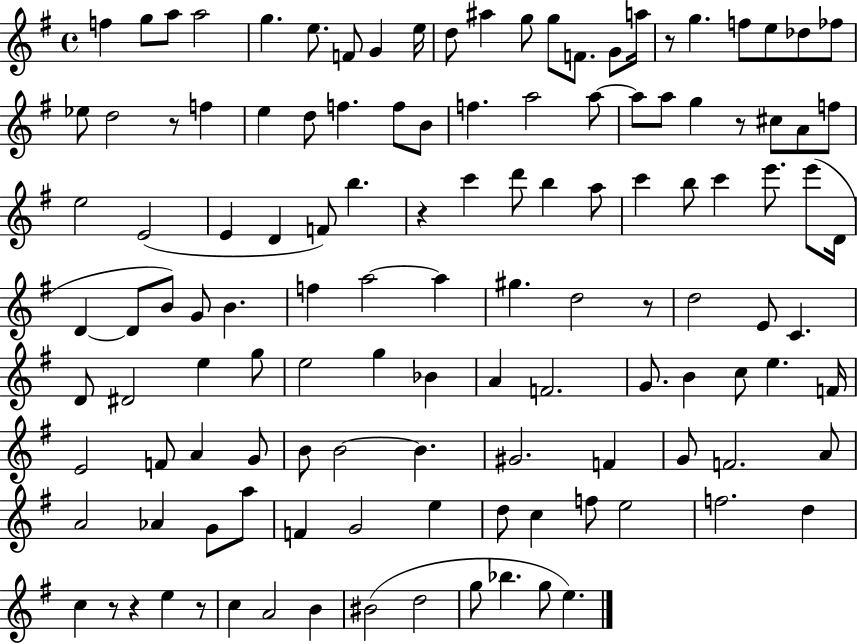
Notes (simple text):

F5/q G5/e A5/e A5/h G5/q. E5/e. F4/e G4/q E5/s D5/e A#5/q G5/e G5/e F4/e. G4/e A5/s R/e G5/q. F5/e E5/e Db5/e Fb5/e Eb5/e D5/h R/e F5/q E5/q D5/e F5/q. F5/e B4/e F5/q. A5/h A5/e A5/e A5/e G5/q R/e C#5/e A4/e F5/e E5/h E4/h E4/q D4/q F4/e B5/q. R/q C6/q D6/e B5/q A5/e C6/q B5/e C6/q E6/e. E6/e D4/s D4/q D4/e B4/e G4/e B4/q. F5/q A5/h A5/q G#5/q. D5/h R/e D5/h E4/e C4/q. D4/e D#4/h E5/q G5/e E5/h G5/q Bb4/q A4/q F4/h. G4/e. B4/q C5/e E5/q. F4/s E4/h F4/e A4/q G4/e B4/e B4/h B4/q. G#4/h. F4/q G4/e F4/h. A4/e A4/h Ab4/q G4/e A5/e F4/q G4/h E5/q D5/e C5/q F5/e E5/h F5/h. D5/q C5/q R/e R/q E5/q R/e C5/q A4/h B4/q B#4/h D5/h G5/e Bb5/q. G5/e E5/q.